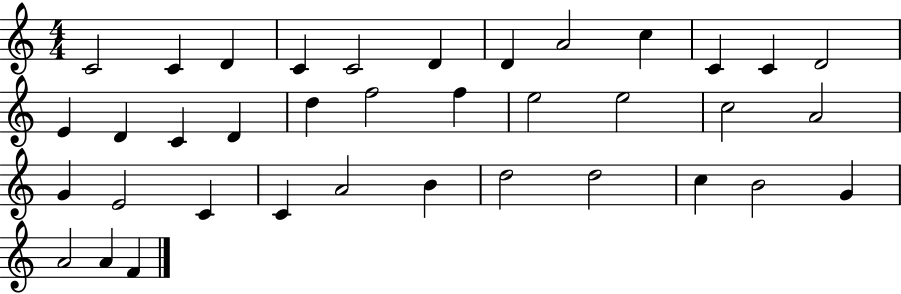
{
  \clef treble
  \numericTimeSignature
  \time 4/4
  \key c \major
  c'2 c'4 d'4 | c'4 c'2 d'4 | d'4 a'2 c''4 | c'4 c'4 d'2 | \break e'4 d'4 c'4 d'4 | d''4 f''2 f''4 | e''2 e''2 | c''2 a'2 | \break g'4 e'2 c'4 | c'4 a'2 b'4 | d''2 d''2 | c''4 b'2 g'4 | \break a'2 a'4 f'4 | \bar "|."
}